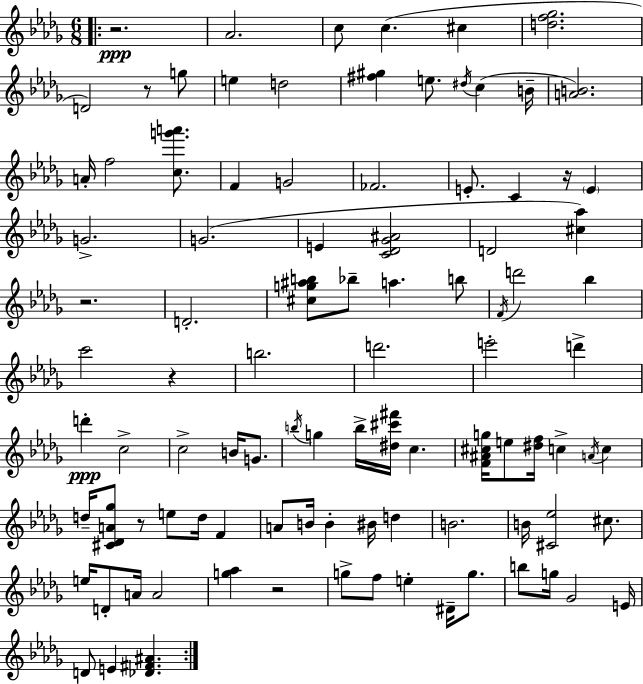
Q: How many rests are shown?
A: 7